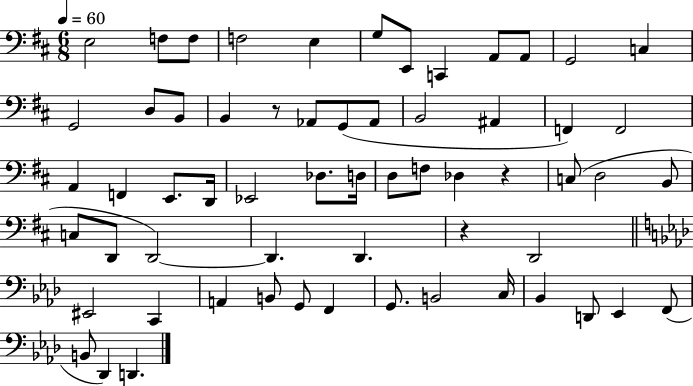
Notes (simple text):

E3/h F3/e F3/e F3/h E3/q G3/e E2/e C2/q A2/e A2/e G2/h C3/q G2/h D3/e B2/e B2/q R/e Ab2/e G2/e Ab2/e B2/h A#2/q F2/q F2/h A2/q F2/q E2/e. D2/s Eb2/h Db3/e. D3/s D3/e F3/e Db3/q R/q C3/e D3/h B2/e C3/e D2/e D2/h D2/q. D2/q. R/q D2/h E#2/h C2/q A2/q B2/e G2/e F2/q G2/e. B2/h C3/s Bb2/q D2/e Eb2/q F2/e B2/e Db2/q D2/q.